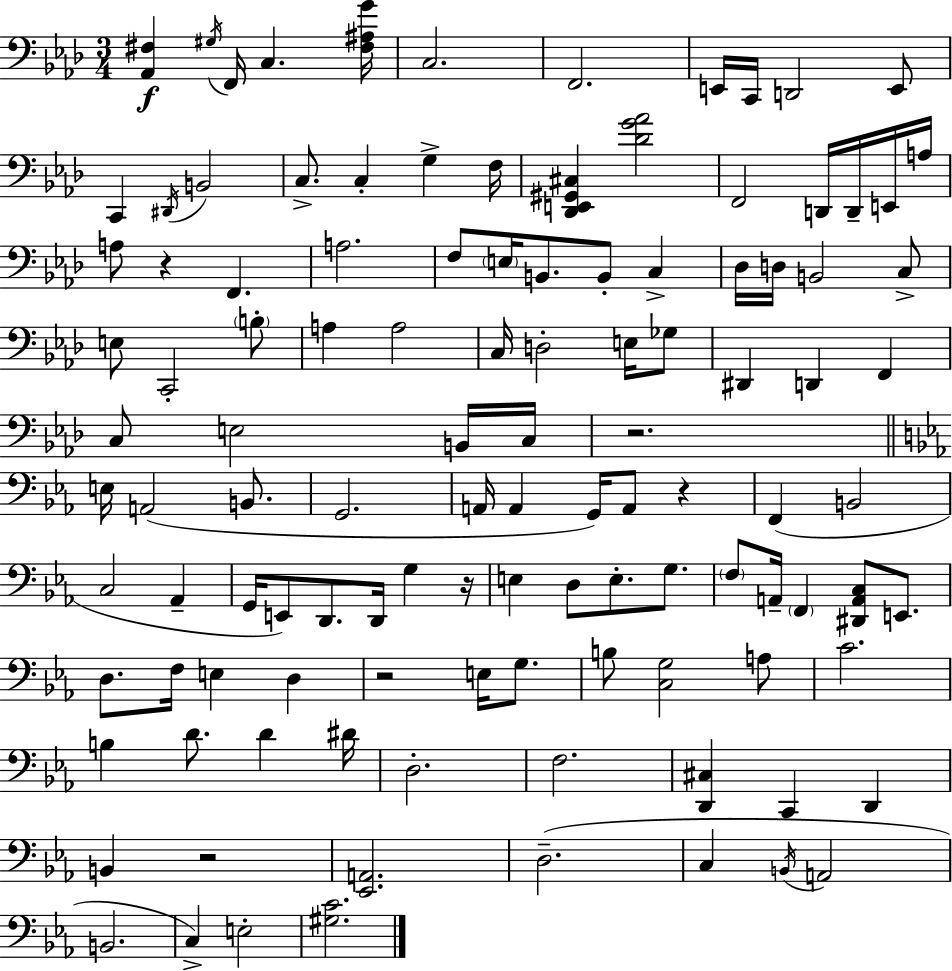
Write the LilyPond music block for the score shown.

{
  \clef bass
  \numericTimeSignature
  \time 3/4
  \key f \minor
  <aes, fis>4\f \acciaccatura { gis16 } f,16 c4. <fis ais g'>16 | c2. | f,2. | e,16 c,16 d,2 e,8 | \break c,4 \acciaccatura { dis,16 } b,2 | c8.-> c4-. g4-> f16 | <des, e, gis, cis>4 <des' g' aes'>2 | f,2 d,16 d,16-- e,16 a16 | \break a8 r4 f,4. | a2. | f8 \parenthesize e16 b,8. b,8-. c4-> | des16 d16 b,2 c8-> | \break e8 c,2-. \parenthesize b8-. | a4 a2 | c16 d2-. e16 ges8 | dis,4 d,4 f,4 | \break c8 e2 b,16 c16 | r2. | \bar "||" \break \key ees \major e16 a,2( b,8. | g,2. | a,16 a,4 g,16) a,8 r4 | f,4( b,2 | \break c2 aes,4-- | g,16 e,8) d,8. d,16 g4 r16 | e4 d8 e8.-. g8. | \parenthesize f8 a,16-- \parenthesize f,4 <dis, a, c>8 e,8. | \break d8. f16 e4 d4 | r2 e16 g8. | b8 <c g>2 a8 | c'2. | \break b4 d'8. d'4 dis'16 | d2.-. | f2. | <d, cis>4 c,4 d,4 | \break b,4 r2 | <ees, a,>2. | d2.--( | c4 \acciaccatura { b,16 } a,2 | \break b,2. | c4->) e2-. | <gis c'>2. | \bar "|."
}